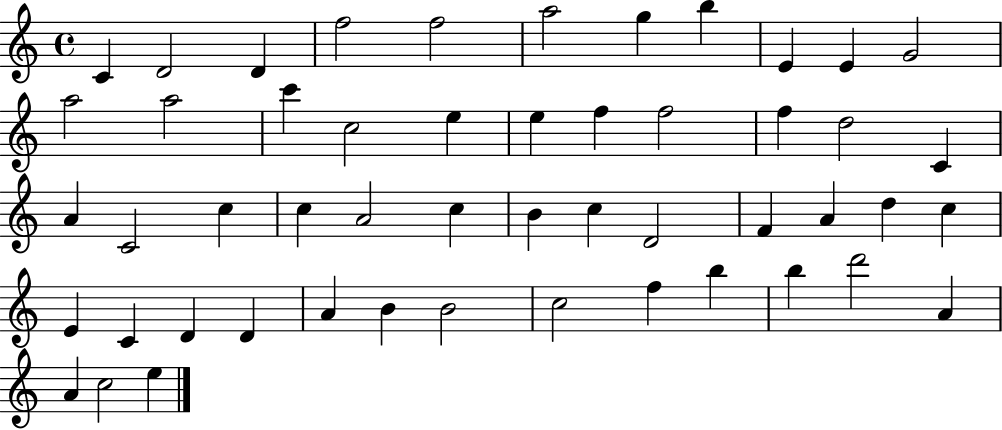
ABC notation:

X:1
T:
M:C
L:1/8
K:C
C2 D4 D2 | f4 f4 | a4 g2 b2 | E2 E2 G4 |
a4 a4 | c'2 c4 e2 | e2 f2 f4 | f2 d4 C2 |
A2 C4 c2 | c2 A4 c2 | B2 c2 D4 | F2 A2 d2 c2 |
E2 C2 D2 D2 | A2 B2 B4 | c4 f2 b2 | b2 d'4 A2 |
A2 c4 e2 |]